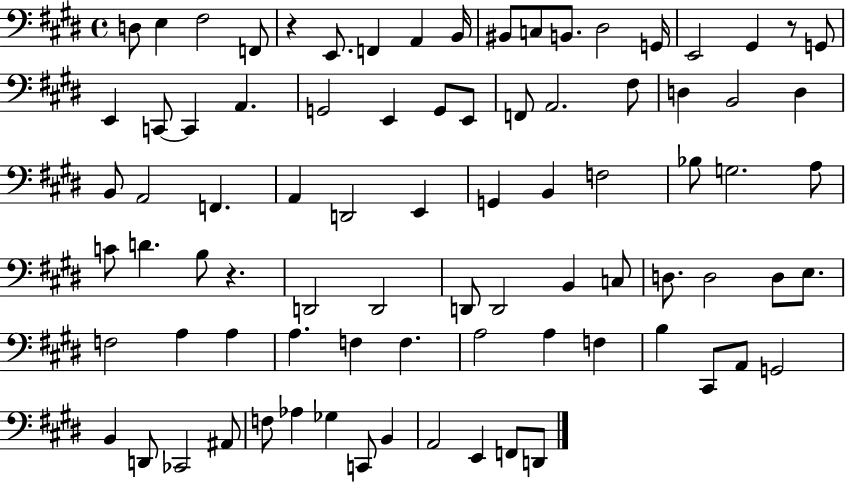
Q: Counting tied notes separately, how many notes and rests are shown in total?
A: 84